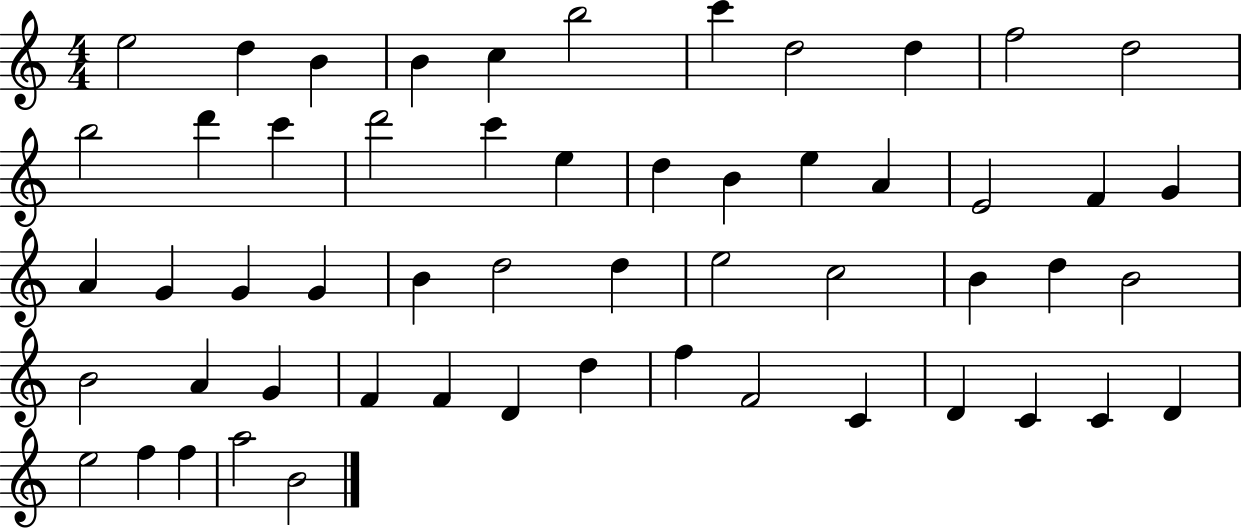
{
  \clef treble
  \numericTimeSignature
  \time 4/4
  \key c \major
  e''2 d''4 b'4 | b'4 c''4 b''2 | c'''4 d''2 d''4 | f''2 d''2 | \break b''2 d'''4 c'''4 | d'''2 c'''4 e''4 | d''4 b'4 e''4 a'4 | e'2 f'4 g'4 | \break a'4 g'4 g'4 g'4 | b'4 d''2 d''4 | e''2 c''2 | b'4 d''4 b'2 | \break b'2 a'4 g'4 | f'4 f'4 d'4 d''4 | f''4 f'2 c'4 | d'4 c'4 c'4 d'4 | \break e''2 f''4 f''4 | a''2 b'2 | \bar "|."
}